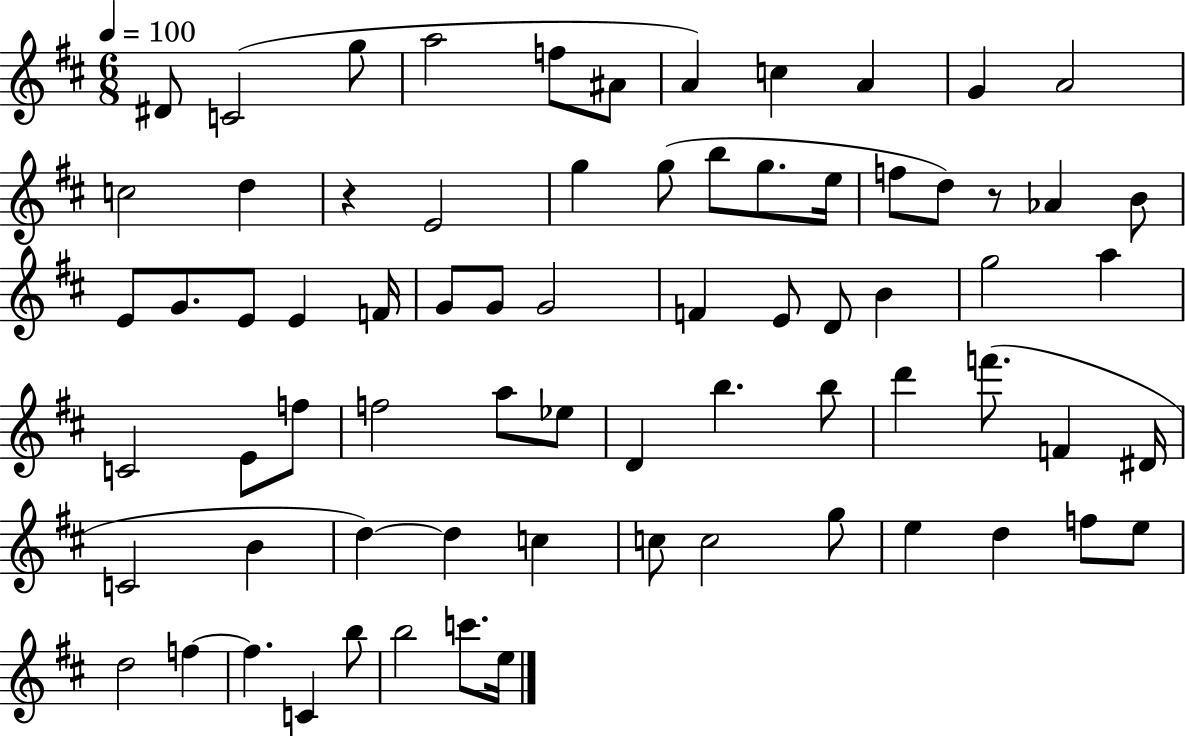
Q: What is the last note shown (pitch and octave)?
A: E5